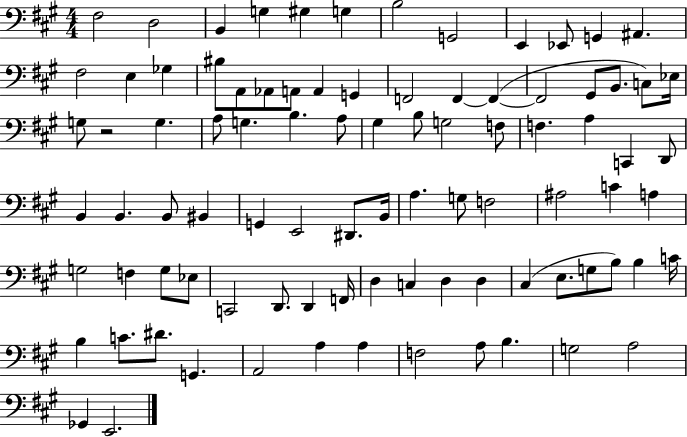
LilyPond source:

{
  \clef bass
  \numericTimeSignature
  \time 4/4
  \key a \major
  fis2 d2 | b,4 g4 gis4 g4 | b2 g,2 | e,4 ees,8 g,4 ais,4. | \break fis2 e4 ges4 | bis8 a,8 aes,8 a,8 a,4 g,4 | f,2 f,4~ f,4~( | f,2 gis,8 b,8. c8) ees16 | \break g8 r2 g4. | a8 g4. b4. a8 | gis4 b8 g2 f8 | f4. a4 c,4 d,8 | \break b,4 b,4. b,8 bis,4 | g,4 e,2 dis,8. b,16 | a4. g8 f2 | ais2 c'4 a4 | \break g2 f4 g8 ees8 | c,2 d,8. d,4 f,16 | d4 c4 d4 d4 | cis4( e8. g8 b8) b4 c'16 | \break b4 c'8. dis'8. g,4. | a,2 a4 a4 | f2 a8 b4. | g2 a2 | \break ges,4 e,2. | \bar "|."
}